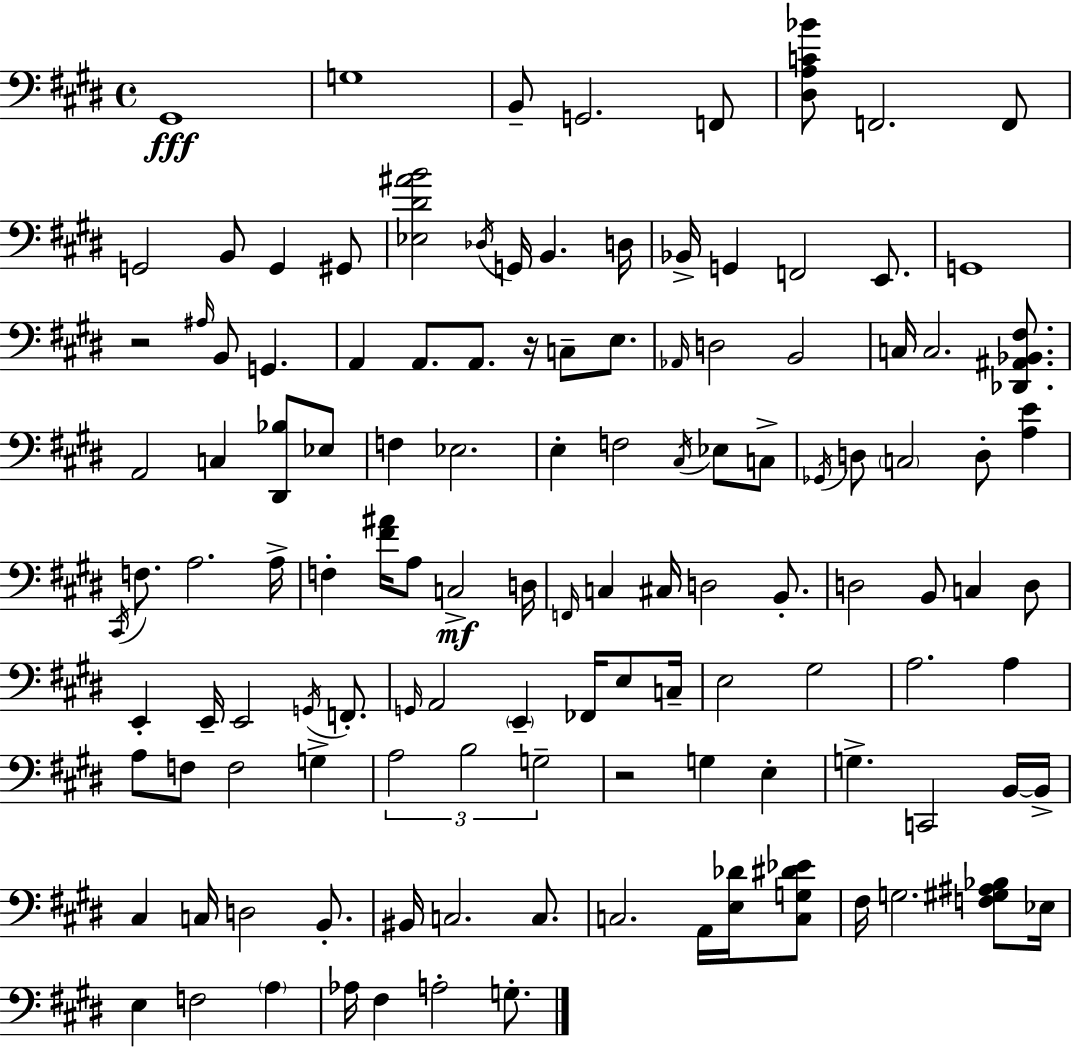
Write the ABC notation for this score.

X:1
T:
M:C
L:1/8
K:E clef=bass
!fff!G,,8 | =G,8 | !tenuto!B,, =G,,6 =F,, | [D,A,=C_B] =F,,6 =F,, |
=G,,4 B,, =G,,2 ^G,, | [_E,D^AB]4 {/_D,/2} =G,,/2 B,,3 =D,/2 | !accent!_B,,/2 =G,,2 =F,,4 E,,3/2 | =G,,8 |
z4 {^A,/2} B,, =G,,3 | A,,2 A,,3/2 A,,3/2 z/2 !tenuto!=C, E,3/2 | {_A,,/2} =D,4 B,,4 | =C,/2 =C,6 [_D,,^A,,_B,,F,]3/2 |
A,,4 =C,2 [D,,_B,] _E, | =F,2 _E,6 | .E,2 =F,4 {/C,/2} _E, !accent!=C, | {/_G,,/2} =D, =C,4 .=D, [A,E]2 |
{/C,,/2} =F,3/2 A,6 !accent!A,/2 | .=F,2 [^F^A]/2 =A, !mf!!accent!=C,4 =D,/2 | {=F,,/2} =C,2 ^C,/2 =D,4 .B,,3/2 | =D,4 B,, =C,2 =D, |
.E,,2 !tenuto!E,,/2 E,,4 {/=G,,/2} .=F,,3/2 | {=G,,/2} A,,4 !tenuto!E,,2 _F,,/2 E, !tenuto!=C,/2 | E,4 G,4 | A,6 A,2 |
A, =F, =F,4 !accent!=G,2 | (3A,4 B,4 !tenuto!=G,4 | z4 =G,2 .E,2 | !accent!=G,3 =C,,4 B,,/2- !accent!B,,/2 |
C,2 =C,/2 =D,4 .B,,3/2 | ^B,,/2 =C,6 =C,3/2 | =C,6 A,,/2 [E,_D]/2 [=C,=G,^D_E] | F,/2 =G,6 [=F,^G,^A,_B,] _E,/2 |
E,2 =F,4 A,2 | _A,/2 F,2 .=A,4 .=G,3/2 |]